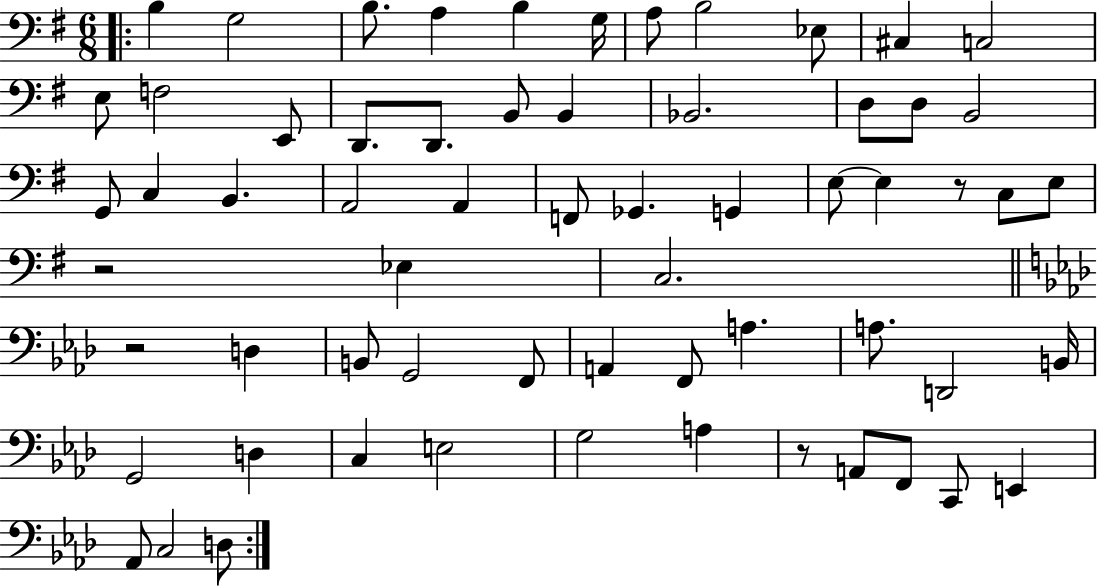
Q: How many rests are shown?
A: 4